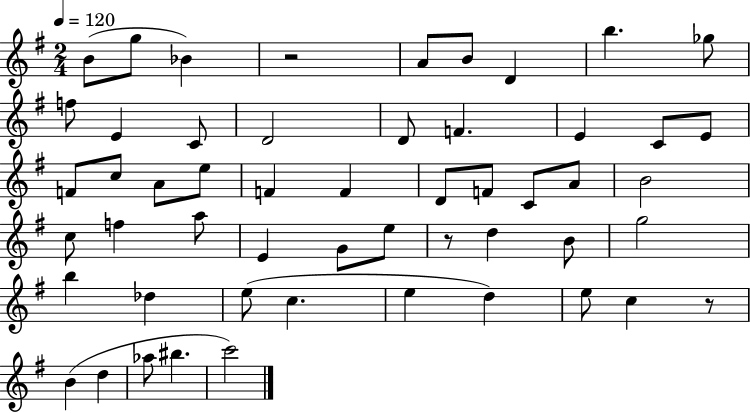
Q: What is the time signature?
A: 2/4